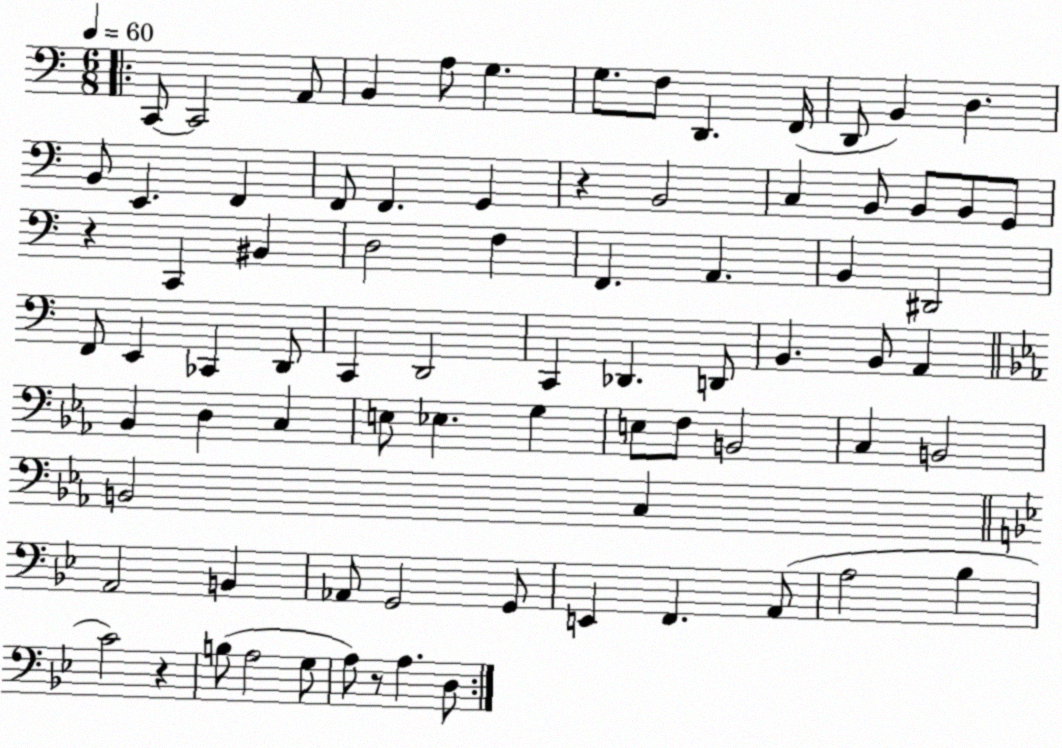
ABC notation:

X:1
T:
M:6/8
L:1/8
Q:1/4=60
K:C clef=bass
|: C,,- C,,4 A,, | B,,2 A, G,3 | G,3/2 F, D,,3 (F,,/2 | D,, B,,2) D,3 |
B,, E,,3 F,,2 | F,, F,,3 G,,2 | z2 B,,4 | C,2 B,, B,, B,, G,, |
z2 C,,2 ^B,,2 | D,4 F,2 | F,,3 A,,3 | B,,2 ^D,,4 |
F,, E,,2 _C,,2 D,, | C,,2 D,,4 | C,,2 _D,,3 =D,, | B,,3 B,, A,,2 ||
K:Eb clef=bass
B,,2 D,2 C,2 | =E, _E,3 G,2 | =E, F, =B,,4 | C,2 =B,,4 |
=B,,4 C,2 ||
K:Bb clef=bass
A,,4 =B,,2 | _A,, G,,4 G,, | =E,,2 F,,3 (A,, | A,4 B,2 |
C4) z2 | (=B, A,4 G, | A,) z A,3 D, :|